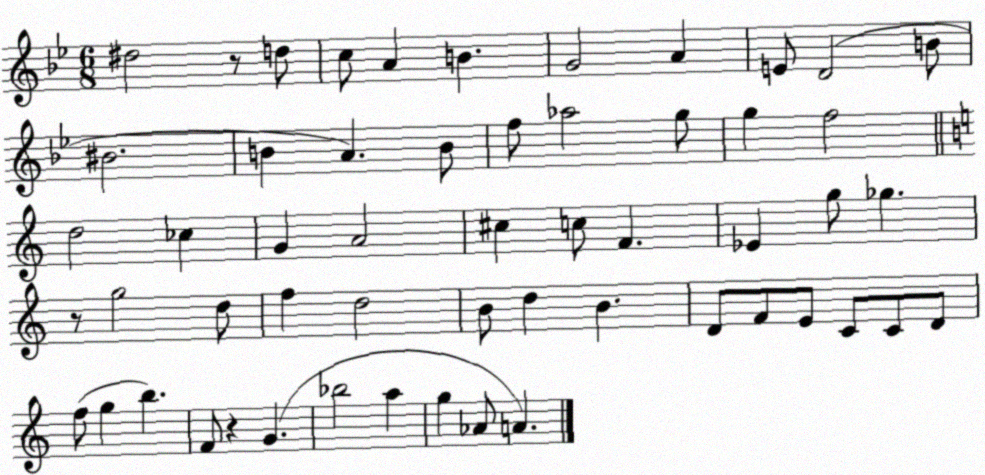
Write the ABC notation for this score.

X:1
T:
M:6/8
L:1/8
K:Bb
^d4 z =d | c A2 =B3 | G4 A2 | =E (D4 =B |
^B6 | =B2 A3) =B | f _a4 g | g2 f4 ||
K:Am
d4 _c2 | G2 A4 | ^c2 =c F3 | _E2 g _g3 |
z g4 d | f2 d4 | B d2 B3 | D F E C C D |
(f g2 b3) | F z2 (G3 | _b4 a2 | g2 _A =A3) |]